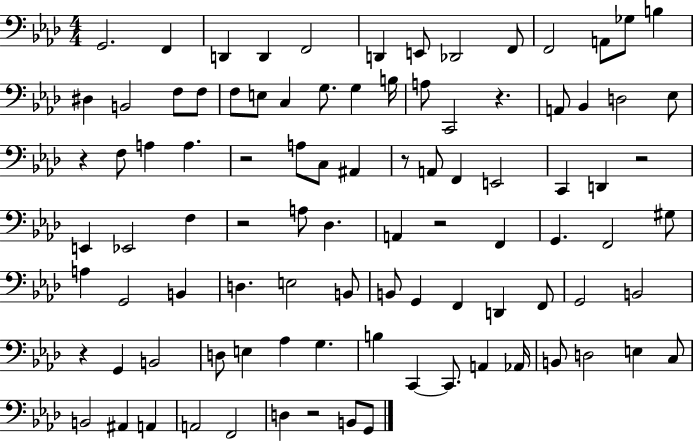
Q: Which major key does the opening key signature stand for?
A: Ab major